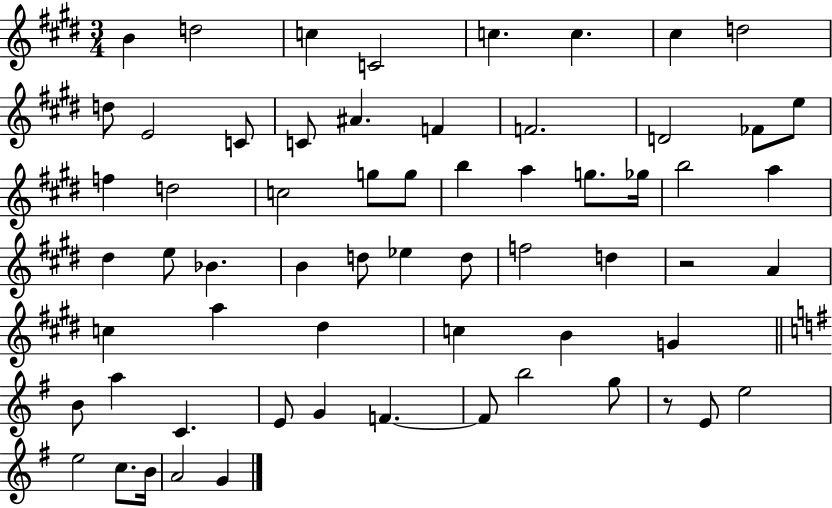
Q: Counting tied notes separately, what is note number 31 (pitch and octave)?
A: E5